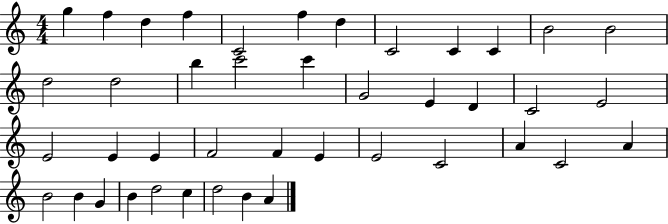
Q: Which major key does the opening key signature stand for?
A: C major